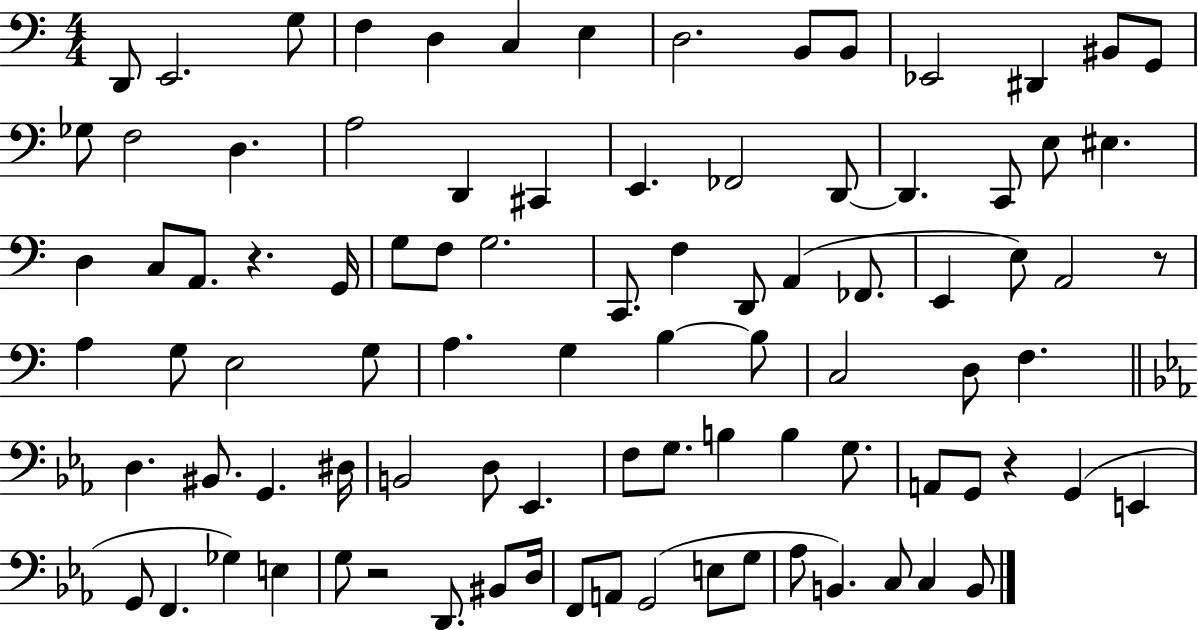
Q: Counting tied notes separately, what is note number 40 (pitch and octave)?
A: E2